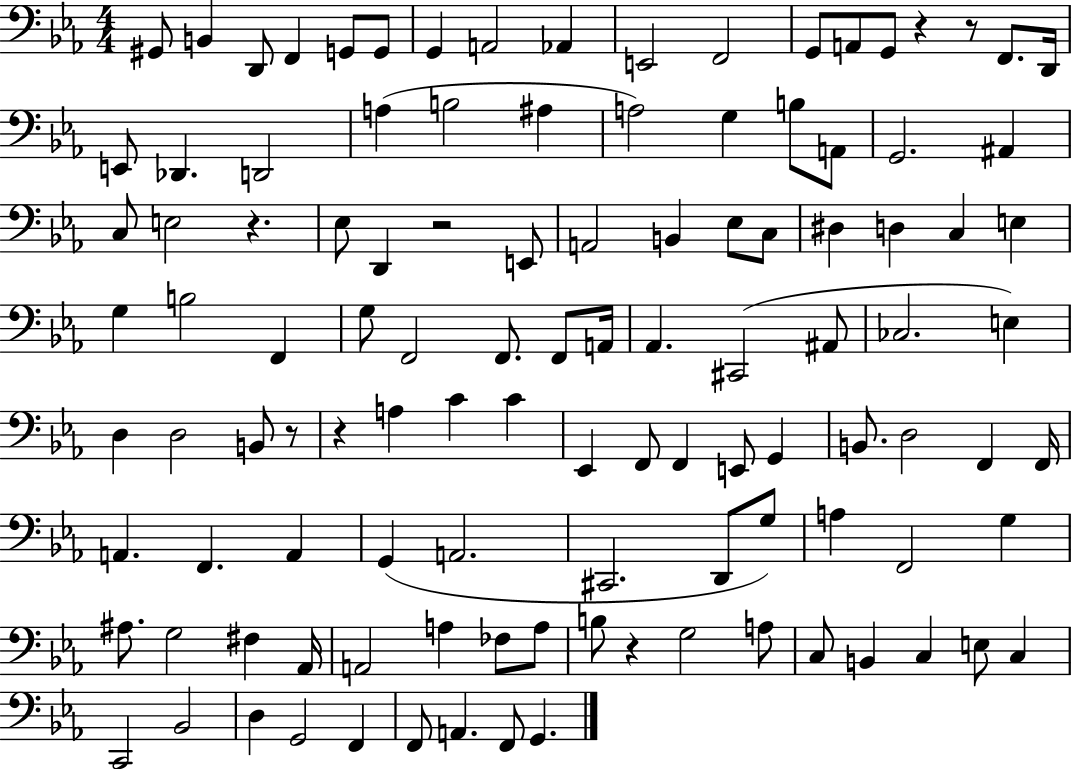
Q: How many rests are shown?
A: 7